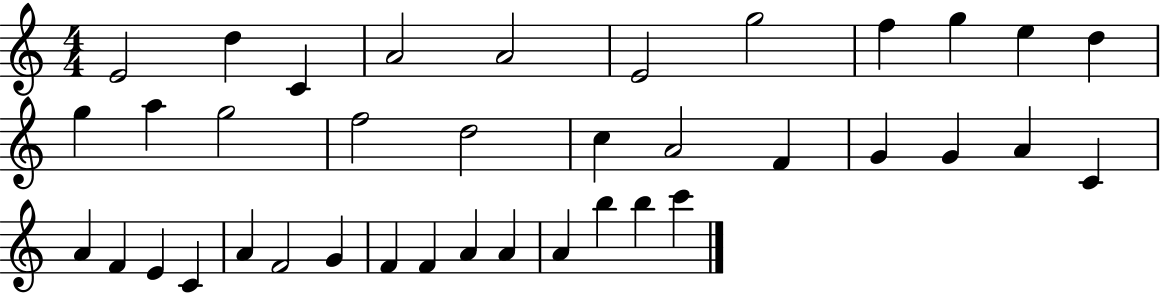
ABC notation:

X:1
T:
M:4/4
L:1/8
K:C
E4 d2 C2 | A4 A4 | E4 g4 | f2 g2 e2 d2 |
g2 a2 g4 | f4 d4 | c2 A4 F2 | G2 G2 A2 C2 |
A2 F2 E2 C2 | A2 F4 G2 | F2 F2 A2 A2 | A2 b2 b2 c'2 |]